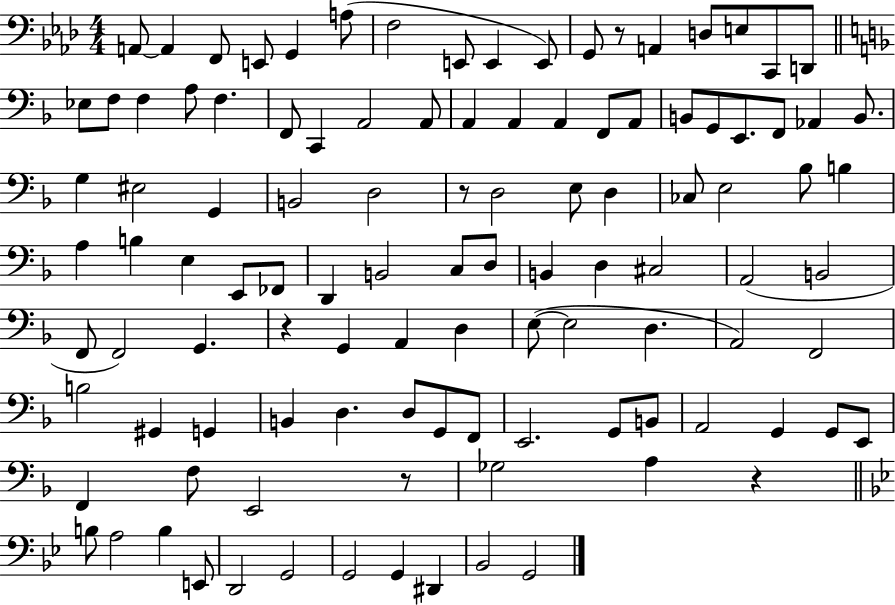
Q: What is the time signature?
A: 4/4